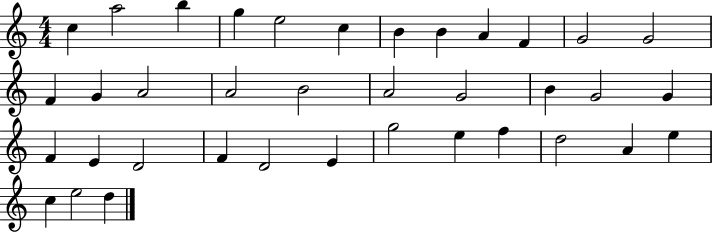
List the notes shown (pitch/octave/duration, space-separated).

C5/q A5/h B5/q G5/q E5/h C5/q B4/q B4/q A4/q F4/q G4/h G4/h F4/q G4/q A4/h A4/h B4/h A4/h G4/h B4/q G4/h G4/q F4/q E4/q D4/h F4/q D4/h E4/q G5/h E5/q F5/q D5/h A4/q E5/q C5/q E5/h D5/q